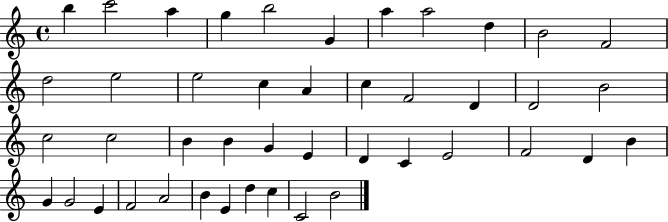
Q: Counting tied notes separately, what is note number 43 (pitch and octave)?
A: C4